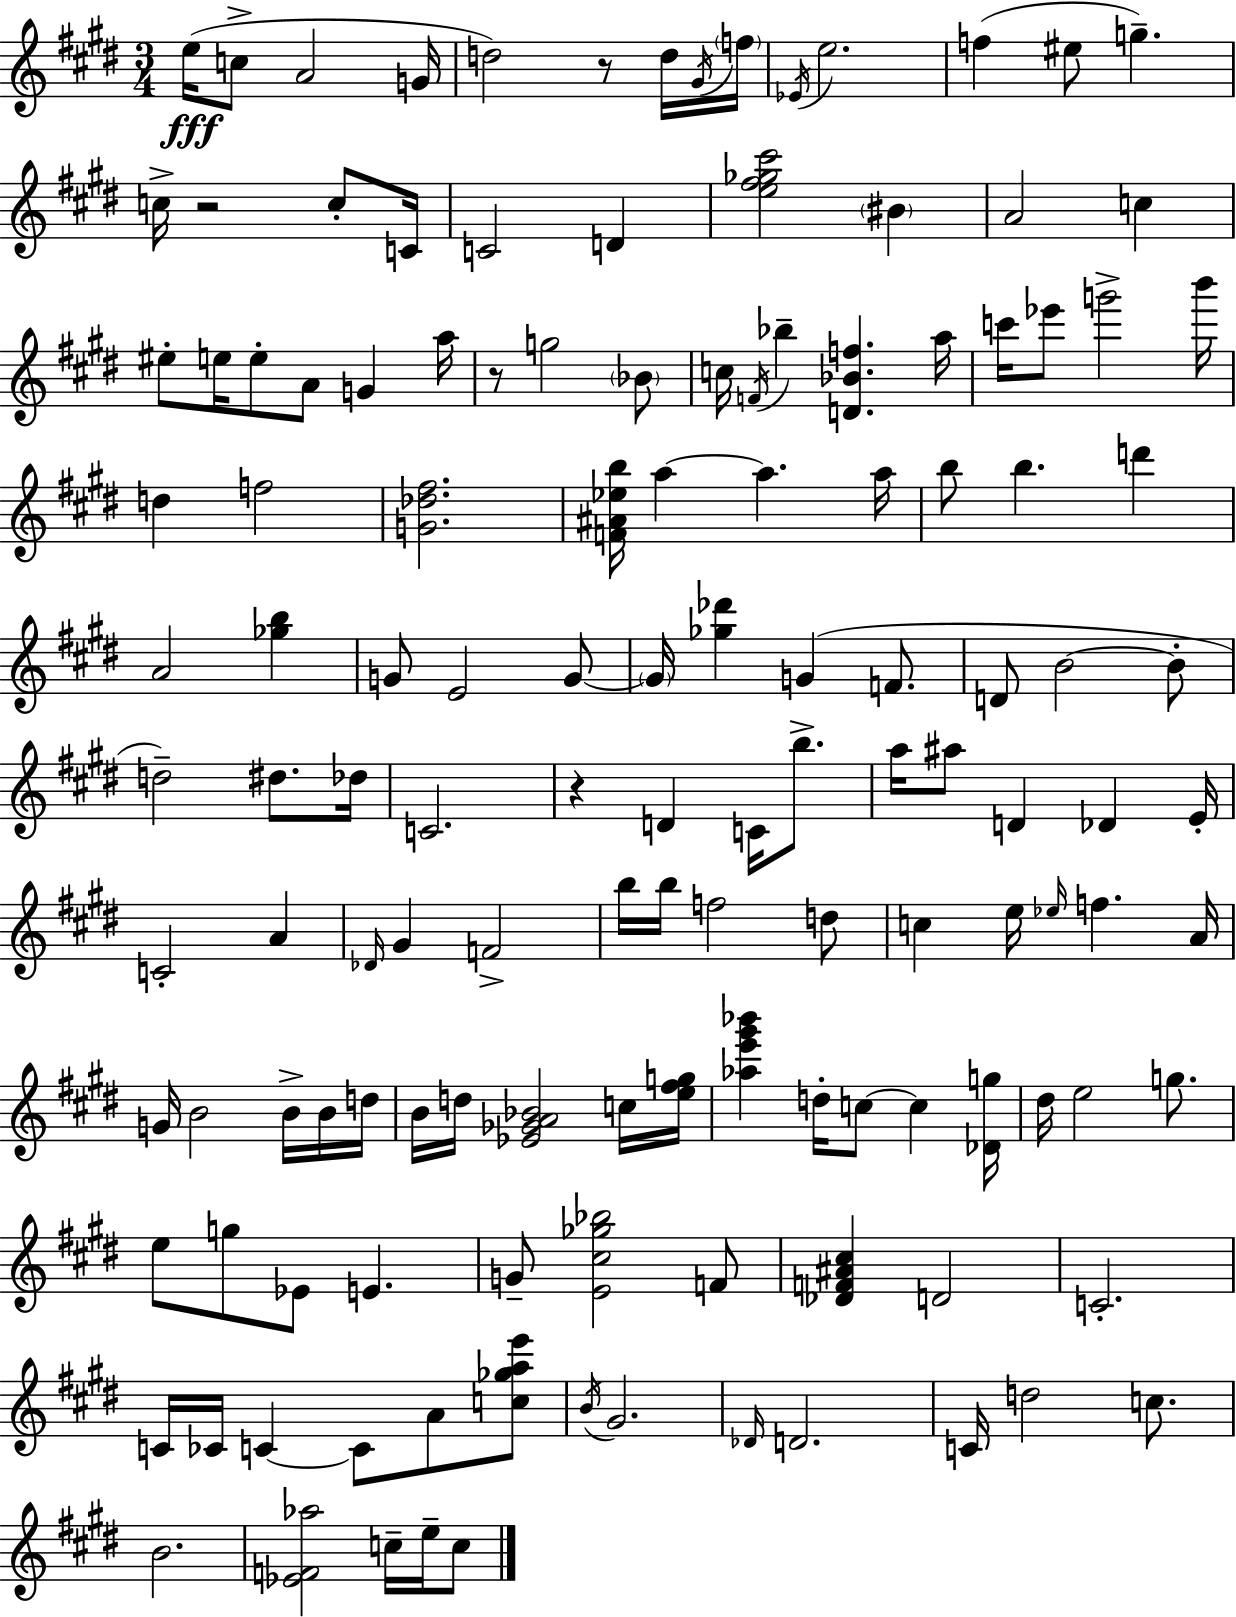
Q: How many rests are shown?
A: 4